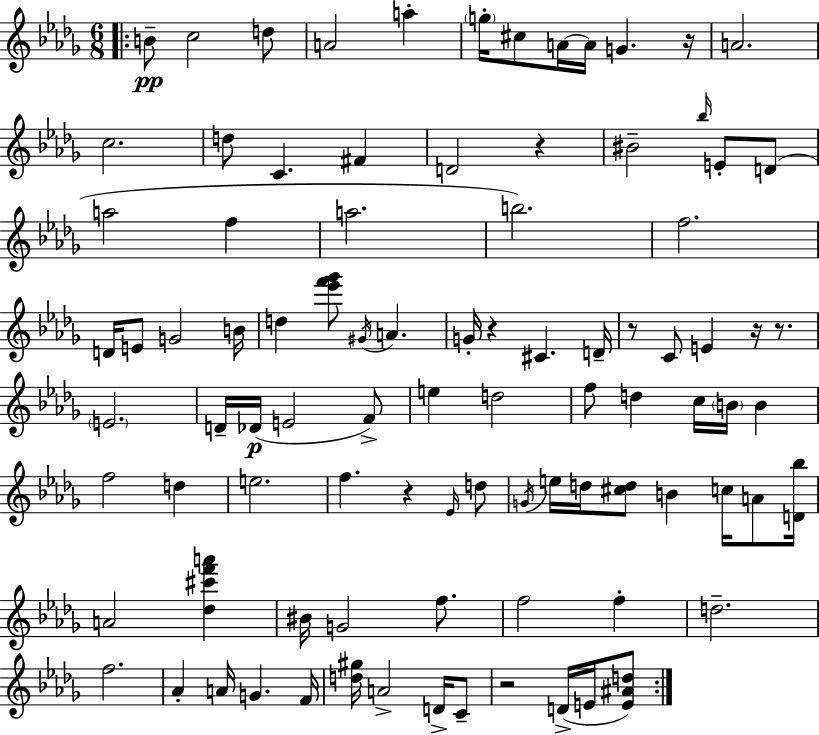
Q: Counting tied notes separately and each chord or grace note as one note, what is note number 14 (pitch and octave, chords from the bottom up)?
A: C4